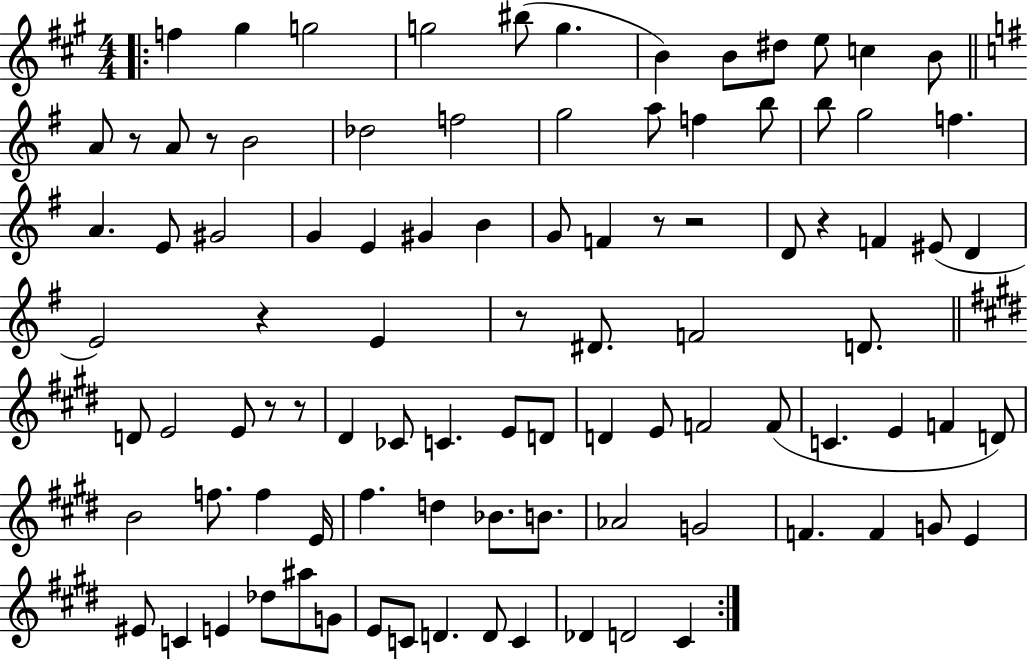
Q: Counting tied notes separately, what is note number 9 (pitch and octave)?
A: D#5